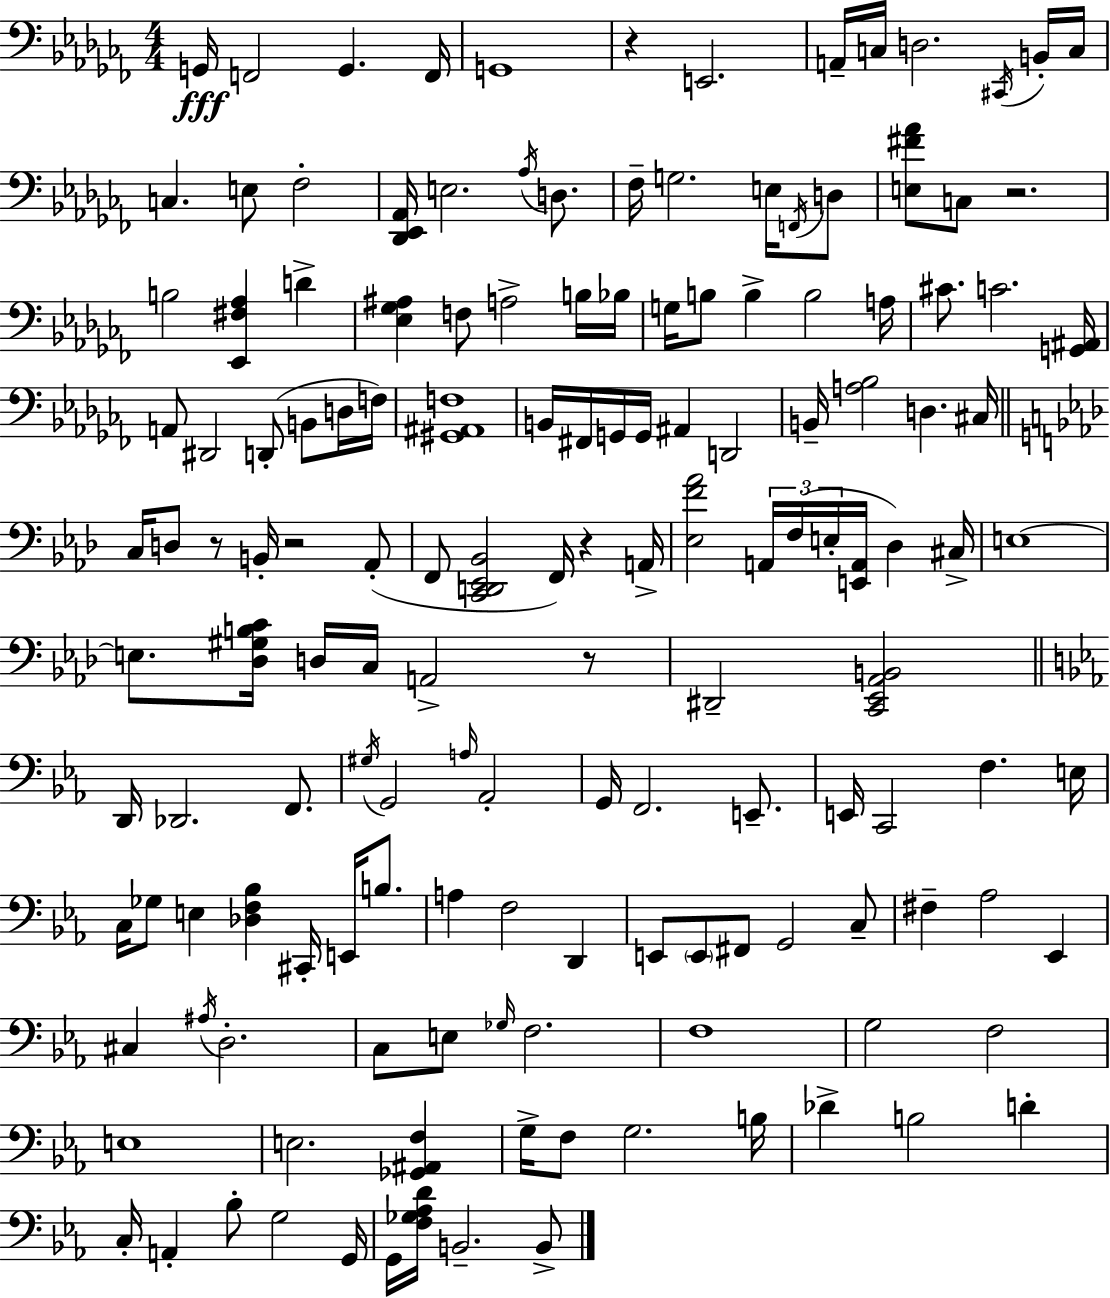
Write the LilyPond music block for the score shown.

{
  \clef bass
  \numericTimeSignature
  \time 4/4
  \key aes \minor
  g,16\fff f,2 g,4. f,16 | g,1 | r4 e,2. | a,16-- c16 d2. \acciaccatura { cis,16 } b,16-. c16 | \break c4. e8 fes2-. | <des, ees, aes,>16 e2. \acciaccatura { aes16 } d8. | fes16-- g2. e16 \acciaccatura { f,16 } d8 | <e fis' aes'>8 c8 r2. | \break b2 <ees, fis aes>4 d'4-> | <ees ges ais>4 f8 a2-> b16 bes16 | g16 b8 b4-> b2 a16 | cis'8. c'2. <g, ais,>16 | \break a,8 dis,2 d,8-.( b,8 d16 f16) | <gis, ais, f>1 | b,16 fis,16 g,16 g,16 ais,4 d,2 | b,16-- <a bes>2 d4. cis16 | \break \bar "||" \break \key aes \major c16 d8 r8 b,16-. r2 aes,8-.( | f,8 <c, d, ees, bes,>2 f,16) r4 a,16-> | <ees f' aes'>2 \tuplet 3/2 { a,16 f16( e16-. } <e, a,>16 des4) cis16-> | e1~ | \break e8. <des gis b c'>16 d16 c16 a,2-> r8 | dis,2-- <c, ees, aes, b,>2 | \bar "||" \break \key ees \major d,16 des,2. f,8. | \acciaccatura { gis16 } g,2 \grace { a16 } aes,2-. | g,16 f,2. e,8.-- | e,16 c,2 f4. e16 | \break c16 ges8 e4 <des f bes>4 cis,16-. e,16 b8. | a4 f2 d,4 | e,8 \parenthesize e,8 fis,8 g,2 c8-- | fis4-- aes2 ees,4 | \break cis4 \acciaccatura { ais16 } d2.-. | c8 e8 \grace { ges16 } f2. | f1 | g2 f2 | \break e1 | e2. <ges, ais, f>4 | g16-> f8 g2. b16 | des'4-> b2 d'4-. | \break c16-. a,4-. bes8-. g2 g,16 | g,16 <f ges aes d'>16 b,2.-- b,8-> | \bar "|."
}